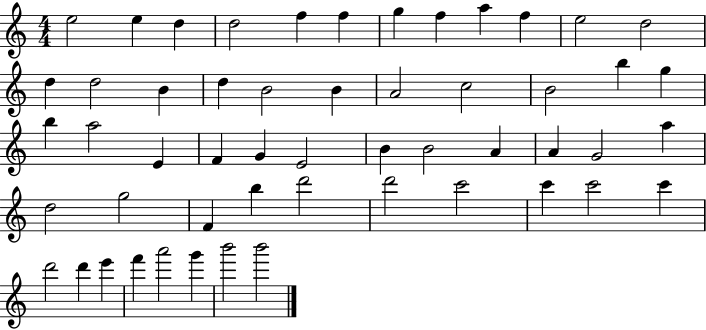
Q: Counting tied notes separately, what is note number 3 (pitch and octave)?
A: D5